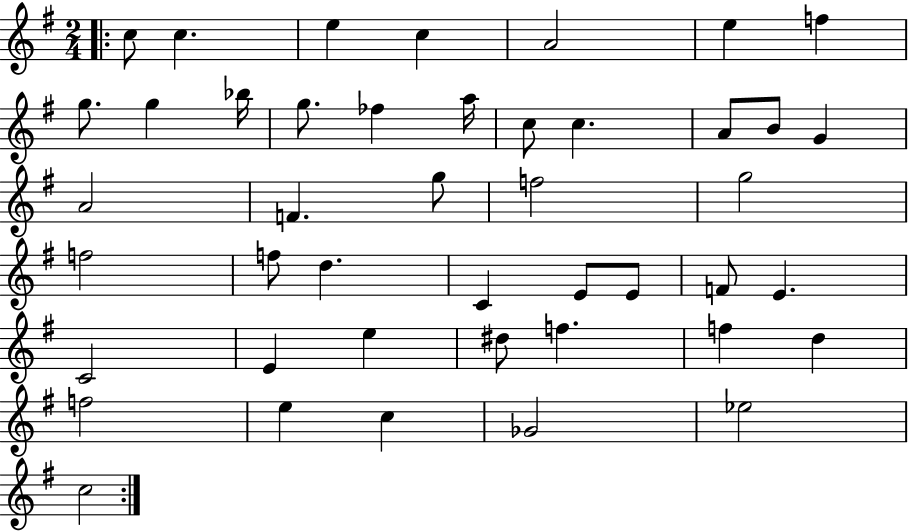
C5/e C5/q. E5/q C5/q A4/h E5/q F5/q G5/e. G5/q Bb5/s G5/e. Fb5/q A5/s C5/e C5/q. A4/e B4/e G4/q A4/h F4/q. G5/e F5/h G5/h F5/h F5/e D5/q. C4/q E4/e E4/e F4/e E4/q. C4/h E4/q E5/q D#5/e F5/q. F5/q D5/q F5/h E5/q C5/q Gb4/h Eb5/h C5/h